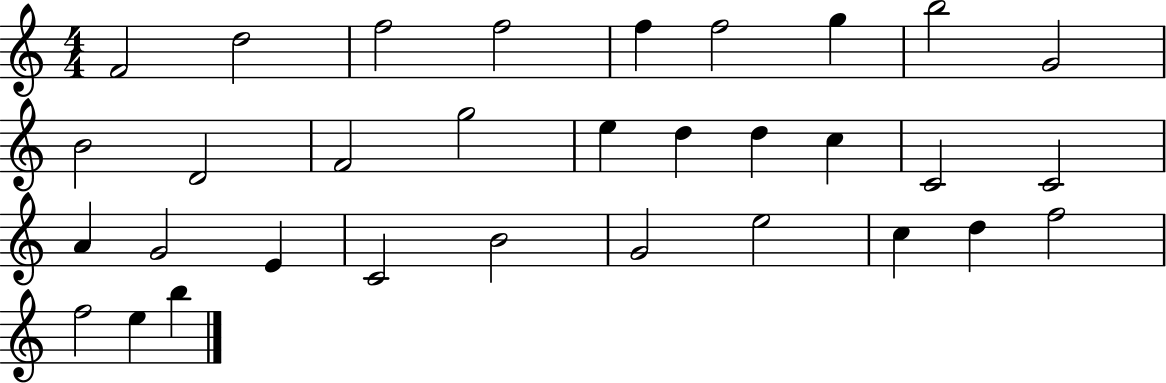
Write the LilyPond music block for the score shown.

{
  \clef treble
  \numericTimeSignature
  \time 4/4
  \key c \major
  f'2 d''2 | f''2 f''2 | f''4 f''2 g''4 | b''2 g'2 | \break b'2 d'2 | f'2 g''2 | e''4 d''4 d''4 c''4 | c'2 c'2 | \break a'4 g'2 e'4 | c'2 b'2 | g'2 e''2 | c''4 d''4 f''2 | \break f''2 e''4 b''4 | \bar "|."
}